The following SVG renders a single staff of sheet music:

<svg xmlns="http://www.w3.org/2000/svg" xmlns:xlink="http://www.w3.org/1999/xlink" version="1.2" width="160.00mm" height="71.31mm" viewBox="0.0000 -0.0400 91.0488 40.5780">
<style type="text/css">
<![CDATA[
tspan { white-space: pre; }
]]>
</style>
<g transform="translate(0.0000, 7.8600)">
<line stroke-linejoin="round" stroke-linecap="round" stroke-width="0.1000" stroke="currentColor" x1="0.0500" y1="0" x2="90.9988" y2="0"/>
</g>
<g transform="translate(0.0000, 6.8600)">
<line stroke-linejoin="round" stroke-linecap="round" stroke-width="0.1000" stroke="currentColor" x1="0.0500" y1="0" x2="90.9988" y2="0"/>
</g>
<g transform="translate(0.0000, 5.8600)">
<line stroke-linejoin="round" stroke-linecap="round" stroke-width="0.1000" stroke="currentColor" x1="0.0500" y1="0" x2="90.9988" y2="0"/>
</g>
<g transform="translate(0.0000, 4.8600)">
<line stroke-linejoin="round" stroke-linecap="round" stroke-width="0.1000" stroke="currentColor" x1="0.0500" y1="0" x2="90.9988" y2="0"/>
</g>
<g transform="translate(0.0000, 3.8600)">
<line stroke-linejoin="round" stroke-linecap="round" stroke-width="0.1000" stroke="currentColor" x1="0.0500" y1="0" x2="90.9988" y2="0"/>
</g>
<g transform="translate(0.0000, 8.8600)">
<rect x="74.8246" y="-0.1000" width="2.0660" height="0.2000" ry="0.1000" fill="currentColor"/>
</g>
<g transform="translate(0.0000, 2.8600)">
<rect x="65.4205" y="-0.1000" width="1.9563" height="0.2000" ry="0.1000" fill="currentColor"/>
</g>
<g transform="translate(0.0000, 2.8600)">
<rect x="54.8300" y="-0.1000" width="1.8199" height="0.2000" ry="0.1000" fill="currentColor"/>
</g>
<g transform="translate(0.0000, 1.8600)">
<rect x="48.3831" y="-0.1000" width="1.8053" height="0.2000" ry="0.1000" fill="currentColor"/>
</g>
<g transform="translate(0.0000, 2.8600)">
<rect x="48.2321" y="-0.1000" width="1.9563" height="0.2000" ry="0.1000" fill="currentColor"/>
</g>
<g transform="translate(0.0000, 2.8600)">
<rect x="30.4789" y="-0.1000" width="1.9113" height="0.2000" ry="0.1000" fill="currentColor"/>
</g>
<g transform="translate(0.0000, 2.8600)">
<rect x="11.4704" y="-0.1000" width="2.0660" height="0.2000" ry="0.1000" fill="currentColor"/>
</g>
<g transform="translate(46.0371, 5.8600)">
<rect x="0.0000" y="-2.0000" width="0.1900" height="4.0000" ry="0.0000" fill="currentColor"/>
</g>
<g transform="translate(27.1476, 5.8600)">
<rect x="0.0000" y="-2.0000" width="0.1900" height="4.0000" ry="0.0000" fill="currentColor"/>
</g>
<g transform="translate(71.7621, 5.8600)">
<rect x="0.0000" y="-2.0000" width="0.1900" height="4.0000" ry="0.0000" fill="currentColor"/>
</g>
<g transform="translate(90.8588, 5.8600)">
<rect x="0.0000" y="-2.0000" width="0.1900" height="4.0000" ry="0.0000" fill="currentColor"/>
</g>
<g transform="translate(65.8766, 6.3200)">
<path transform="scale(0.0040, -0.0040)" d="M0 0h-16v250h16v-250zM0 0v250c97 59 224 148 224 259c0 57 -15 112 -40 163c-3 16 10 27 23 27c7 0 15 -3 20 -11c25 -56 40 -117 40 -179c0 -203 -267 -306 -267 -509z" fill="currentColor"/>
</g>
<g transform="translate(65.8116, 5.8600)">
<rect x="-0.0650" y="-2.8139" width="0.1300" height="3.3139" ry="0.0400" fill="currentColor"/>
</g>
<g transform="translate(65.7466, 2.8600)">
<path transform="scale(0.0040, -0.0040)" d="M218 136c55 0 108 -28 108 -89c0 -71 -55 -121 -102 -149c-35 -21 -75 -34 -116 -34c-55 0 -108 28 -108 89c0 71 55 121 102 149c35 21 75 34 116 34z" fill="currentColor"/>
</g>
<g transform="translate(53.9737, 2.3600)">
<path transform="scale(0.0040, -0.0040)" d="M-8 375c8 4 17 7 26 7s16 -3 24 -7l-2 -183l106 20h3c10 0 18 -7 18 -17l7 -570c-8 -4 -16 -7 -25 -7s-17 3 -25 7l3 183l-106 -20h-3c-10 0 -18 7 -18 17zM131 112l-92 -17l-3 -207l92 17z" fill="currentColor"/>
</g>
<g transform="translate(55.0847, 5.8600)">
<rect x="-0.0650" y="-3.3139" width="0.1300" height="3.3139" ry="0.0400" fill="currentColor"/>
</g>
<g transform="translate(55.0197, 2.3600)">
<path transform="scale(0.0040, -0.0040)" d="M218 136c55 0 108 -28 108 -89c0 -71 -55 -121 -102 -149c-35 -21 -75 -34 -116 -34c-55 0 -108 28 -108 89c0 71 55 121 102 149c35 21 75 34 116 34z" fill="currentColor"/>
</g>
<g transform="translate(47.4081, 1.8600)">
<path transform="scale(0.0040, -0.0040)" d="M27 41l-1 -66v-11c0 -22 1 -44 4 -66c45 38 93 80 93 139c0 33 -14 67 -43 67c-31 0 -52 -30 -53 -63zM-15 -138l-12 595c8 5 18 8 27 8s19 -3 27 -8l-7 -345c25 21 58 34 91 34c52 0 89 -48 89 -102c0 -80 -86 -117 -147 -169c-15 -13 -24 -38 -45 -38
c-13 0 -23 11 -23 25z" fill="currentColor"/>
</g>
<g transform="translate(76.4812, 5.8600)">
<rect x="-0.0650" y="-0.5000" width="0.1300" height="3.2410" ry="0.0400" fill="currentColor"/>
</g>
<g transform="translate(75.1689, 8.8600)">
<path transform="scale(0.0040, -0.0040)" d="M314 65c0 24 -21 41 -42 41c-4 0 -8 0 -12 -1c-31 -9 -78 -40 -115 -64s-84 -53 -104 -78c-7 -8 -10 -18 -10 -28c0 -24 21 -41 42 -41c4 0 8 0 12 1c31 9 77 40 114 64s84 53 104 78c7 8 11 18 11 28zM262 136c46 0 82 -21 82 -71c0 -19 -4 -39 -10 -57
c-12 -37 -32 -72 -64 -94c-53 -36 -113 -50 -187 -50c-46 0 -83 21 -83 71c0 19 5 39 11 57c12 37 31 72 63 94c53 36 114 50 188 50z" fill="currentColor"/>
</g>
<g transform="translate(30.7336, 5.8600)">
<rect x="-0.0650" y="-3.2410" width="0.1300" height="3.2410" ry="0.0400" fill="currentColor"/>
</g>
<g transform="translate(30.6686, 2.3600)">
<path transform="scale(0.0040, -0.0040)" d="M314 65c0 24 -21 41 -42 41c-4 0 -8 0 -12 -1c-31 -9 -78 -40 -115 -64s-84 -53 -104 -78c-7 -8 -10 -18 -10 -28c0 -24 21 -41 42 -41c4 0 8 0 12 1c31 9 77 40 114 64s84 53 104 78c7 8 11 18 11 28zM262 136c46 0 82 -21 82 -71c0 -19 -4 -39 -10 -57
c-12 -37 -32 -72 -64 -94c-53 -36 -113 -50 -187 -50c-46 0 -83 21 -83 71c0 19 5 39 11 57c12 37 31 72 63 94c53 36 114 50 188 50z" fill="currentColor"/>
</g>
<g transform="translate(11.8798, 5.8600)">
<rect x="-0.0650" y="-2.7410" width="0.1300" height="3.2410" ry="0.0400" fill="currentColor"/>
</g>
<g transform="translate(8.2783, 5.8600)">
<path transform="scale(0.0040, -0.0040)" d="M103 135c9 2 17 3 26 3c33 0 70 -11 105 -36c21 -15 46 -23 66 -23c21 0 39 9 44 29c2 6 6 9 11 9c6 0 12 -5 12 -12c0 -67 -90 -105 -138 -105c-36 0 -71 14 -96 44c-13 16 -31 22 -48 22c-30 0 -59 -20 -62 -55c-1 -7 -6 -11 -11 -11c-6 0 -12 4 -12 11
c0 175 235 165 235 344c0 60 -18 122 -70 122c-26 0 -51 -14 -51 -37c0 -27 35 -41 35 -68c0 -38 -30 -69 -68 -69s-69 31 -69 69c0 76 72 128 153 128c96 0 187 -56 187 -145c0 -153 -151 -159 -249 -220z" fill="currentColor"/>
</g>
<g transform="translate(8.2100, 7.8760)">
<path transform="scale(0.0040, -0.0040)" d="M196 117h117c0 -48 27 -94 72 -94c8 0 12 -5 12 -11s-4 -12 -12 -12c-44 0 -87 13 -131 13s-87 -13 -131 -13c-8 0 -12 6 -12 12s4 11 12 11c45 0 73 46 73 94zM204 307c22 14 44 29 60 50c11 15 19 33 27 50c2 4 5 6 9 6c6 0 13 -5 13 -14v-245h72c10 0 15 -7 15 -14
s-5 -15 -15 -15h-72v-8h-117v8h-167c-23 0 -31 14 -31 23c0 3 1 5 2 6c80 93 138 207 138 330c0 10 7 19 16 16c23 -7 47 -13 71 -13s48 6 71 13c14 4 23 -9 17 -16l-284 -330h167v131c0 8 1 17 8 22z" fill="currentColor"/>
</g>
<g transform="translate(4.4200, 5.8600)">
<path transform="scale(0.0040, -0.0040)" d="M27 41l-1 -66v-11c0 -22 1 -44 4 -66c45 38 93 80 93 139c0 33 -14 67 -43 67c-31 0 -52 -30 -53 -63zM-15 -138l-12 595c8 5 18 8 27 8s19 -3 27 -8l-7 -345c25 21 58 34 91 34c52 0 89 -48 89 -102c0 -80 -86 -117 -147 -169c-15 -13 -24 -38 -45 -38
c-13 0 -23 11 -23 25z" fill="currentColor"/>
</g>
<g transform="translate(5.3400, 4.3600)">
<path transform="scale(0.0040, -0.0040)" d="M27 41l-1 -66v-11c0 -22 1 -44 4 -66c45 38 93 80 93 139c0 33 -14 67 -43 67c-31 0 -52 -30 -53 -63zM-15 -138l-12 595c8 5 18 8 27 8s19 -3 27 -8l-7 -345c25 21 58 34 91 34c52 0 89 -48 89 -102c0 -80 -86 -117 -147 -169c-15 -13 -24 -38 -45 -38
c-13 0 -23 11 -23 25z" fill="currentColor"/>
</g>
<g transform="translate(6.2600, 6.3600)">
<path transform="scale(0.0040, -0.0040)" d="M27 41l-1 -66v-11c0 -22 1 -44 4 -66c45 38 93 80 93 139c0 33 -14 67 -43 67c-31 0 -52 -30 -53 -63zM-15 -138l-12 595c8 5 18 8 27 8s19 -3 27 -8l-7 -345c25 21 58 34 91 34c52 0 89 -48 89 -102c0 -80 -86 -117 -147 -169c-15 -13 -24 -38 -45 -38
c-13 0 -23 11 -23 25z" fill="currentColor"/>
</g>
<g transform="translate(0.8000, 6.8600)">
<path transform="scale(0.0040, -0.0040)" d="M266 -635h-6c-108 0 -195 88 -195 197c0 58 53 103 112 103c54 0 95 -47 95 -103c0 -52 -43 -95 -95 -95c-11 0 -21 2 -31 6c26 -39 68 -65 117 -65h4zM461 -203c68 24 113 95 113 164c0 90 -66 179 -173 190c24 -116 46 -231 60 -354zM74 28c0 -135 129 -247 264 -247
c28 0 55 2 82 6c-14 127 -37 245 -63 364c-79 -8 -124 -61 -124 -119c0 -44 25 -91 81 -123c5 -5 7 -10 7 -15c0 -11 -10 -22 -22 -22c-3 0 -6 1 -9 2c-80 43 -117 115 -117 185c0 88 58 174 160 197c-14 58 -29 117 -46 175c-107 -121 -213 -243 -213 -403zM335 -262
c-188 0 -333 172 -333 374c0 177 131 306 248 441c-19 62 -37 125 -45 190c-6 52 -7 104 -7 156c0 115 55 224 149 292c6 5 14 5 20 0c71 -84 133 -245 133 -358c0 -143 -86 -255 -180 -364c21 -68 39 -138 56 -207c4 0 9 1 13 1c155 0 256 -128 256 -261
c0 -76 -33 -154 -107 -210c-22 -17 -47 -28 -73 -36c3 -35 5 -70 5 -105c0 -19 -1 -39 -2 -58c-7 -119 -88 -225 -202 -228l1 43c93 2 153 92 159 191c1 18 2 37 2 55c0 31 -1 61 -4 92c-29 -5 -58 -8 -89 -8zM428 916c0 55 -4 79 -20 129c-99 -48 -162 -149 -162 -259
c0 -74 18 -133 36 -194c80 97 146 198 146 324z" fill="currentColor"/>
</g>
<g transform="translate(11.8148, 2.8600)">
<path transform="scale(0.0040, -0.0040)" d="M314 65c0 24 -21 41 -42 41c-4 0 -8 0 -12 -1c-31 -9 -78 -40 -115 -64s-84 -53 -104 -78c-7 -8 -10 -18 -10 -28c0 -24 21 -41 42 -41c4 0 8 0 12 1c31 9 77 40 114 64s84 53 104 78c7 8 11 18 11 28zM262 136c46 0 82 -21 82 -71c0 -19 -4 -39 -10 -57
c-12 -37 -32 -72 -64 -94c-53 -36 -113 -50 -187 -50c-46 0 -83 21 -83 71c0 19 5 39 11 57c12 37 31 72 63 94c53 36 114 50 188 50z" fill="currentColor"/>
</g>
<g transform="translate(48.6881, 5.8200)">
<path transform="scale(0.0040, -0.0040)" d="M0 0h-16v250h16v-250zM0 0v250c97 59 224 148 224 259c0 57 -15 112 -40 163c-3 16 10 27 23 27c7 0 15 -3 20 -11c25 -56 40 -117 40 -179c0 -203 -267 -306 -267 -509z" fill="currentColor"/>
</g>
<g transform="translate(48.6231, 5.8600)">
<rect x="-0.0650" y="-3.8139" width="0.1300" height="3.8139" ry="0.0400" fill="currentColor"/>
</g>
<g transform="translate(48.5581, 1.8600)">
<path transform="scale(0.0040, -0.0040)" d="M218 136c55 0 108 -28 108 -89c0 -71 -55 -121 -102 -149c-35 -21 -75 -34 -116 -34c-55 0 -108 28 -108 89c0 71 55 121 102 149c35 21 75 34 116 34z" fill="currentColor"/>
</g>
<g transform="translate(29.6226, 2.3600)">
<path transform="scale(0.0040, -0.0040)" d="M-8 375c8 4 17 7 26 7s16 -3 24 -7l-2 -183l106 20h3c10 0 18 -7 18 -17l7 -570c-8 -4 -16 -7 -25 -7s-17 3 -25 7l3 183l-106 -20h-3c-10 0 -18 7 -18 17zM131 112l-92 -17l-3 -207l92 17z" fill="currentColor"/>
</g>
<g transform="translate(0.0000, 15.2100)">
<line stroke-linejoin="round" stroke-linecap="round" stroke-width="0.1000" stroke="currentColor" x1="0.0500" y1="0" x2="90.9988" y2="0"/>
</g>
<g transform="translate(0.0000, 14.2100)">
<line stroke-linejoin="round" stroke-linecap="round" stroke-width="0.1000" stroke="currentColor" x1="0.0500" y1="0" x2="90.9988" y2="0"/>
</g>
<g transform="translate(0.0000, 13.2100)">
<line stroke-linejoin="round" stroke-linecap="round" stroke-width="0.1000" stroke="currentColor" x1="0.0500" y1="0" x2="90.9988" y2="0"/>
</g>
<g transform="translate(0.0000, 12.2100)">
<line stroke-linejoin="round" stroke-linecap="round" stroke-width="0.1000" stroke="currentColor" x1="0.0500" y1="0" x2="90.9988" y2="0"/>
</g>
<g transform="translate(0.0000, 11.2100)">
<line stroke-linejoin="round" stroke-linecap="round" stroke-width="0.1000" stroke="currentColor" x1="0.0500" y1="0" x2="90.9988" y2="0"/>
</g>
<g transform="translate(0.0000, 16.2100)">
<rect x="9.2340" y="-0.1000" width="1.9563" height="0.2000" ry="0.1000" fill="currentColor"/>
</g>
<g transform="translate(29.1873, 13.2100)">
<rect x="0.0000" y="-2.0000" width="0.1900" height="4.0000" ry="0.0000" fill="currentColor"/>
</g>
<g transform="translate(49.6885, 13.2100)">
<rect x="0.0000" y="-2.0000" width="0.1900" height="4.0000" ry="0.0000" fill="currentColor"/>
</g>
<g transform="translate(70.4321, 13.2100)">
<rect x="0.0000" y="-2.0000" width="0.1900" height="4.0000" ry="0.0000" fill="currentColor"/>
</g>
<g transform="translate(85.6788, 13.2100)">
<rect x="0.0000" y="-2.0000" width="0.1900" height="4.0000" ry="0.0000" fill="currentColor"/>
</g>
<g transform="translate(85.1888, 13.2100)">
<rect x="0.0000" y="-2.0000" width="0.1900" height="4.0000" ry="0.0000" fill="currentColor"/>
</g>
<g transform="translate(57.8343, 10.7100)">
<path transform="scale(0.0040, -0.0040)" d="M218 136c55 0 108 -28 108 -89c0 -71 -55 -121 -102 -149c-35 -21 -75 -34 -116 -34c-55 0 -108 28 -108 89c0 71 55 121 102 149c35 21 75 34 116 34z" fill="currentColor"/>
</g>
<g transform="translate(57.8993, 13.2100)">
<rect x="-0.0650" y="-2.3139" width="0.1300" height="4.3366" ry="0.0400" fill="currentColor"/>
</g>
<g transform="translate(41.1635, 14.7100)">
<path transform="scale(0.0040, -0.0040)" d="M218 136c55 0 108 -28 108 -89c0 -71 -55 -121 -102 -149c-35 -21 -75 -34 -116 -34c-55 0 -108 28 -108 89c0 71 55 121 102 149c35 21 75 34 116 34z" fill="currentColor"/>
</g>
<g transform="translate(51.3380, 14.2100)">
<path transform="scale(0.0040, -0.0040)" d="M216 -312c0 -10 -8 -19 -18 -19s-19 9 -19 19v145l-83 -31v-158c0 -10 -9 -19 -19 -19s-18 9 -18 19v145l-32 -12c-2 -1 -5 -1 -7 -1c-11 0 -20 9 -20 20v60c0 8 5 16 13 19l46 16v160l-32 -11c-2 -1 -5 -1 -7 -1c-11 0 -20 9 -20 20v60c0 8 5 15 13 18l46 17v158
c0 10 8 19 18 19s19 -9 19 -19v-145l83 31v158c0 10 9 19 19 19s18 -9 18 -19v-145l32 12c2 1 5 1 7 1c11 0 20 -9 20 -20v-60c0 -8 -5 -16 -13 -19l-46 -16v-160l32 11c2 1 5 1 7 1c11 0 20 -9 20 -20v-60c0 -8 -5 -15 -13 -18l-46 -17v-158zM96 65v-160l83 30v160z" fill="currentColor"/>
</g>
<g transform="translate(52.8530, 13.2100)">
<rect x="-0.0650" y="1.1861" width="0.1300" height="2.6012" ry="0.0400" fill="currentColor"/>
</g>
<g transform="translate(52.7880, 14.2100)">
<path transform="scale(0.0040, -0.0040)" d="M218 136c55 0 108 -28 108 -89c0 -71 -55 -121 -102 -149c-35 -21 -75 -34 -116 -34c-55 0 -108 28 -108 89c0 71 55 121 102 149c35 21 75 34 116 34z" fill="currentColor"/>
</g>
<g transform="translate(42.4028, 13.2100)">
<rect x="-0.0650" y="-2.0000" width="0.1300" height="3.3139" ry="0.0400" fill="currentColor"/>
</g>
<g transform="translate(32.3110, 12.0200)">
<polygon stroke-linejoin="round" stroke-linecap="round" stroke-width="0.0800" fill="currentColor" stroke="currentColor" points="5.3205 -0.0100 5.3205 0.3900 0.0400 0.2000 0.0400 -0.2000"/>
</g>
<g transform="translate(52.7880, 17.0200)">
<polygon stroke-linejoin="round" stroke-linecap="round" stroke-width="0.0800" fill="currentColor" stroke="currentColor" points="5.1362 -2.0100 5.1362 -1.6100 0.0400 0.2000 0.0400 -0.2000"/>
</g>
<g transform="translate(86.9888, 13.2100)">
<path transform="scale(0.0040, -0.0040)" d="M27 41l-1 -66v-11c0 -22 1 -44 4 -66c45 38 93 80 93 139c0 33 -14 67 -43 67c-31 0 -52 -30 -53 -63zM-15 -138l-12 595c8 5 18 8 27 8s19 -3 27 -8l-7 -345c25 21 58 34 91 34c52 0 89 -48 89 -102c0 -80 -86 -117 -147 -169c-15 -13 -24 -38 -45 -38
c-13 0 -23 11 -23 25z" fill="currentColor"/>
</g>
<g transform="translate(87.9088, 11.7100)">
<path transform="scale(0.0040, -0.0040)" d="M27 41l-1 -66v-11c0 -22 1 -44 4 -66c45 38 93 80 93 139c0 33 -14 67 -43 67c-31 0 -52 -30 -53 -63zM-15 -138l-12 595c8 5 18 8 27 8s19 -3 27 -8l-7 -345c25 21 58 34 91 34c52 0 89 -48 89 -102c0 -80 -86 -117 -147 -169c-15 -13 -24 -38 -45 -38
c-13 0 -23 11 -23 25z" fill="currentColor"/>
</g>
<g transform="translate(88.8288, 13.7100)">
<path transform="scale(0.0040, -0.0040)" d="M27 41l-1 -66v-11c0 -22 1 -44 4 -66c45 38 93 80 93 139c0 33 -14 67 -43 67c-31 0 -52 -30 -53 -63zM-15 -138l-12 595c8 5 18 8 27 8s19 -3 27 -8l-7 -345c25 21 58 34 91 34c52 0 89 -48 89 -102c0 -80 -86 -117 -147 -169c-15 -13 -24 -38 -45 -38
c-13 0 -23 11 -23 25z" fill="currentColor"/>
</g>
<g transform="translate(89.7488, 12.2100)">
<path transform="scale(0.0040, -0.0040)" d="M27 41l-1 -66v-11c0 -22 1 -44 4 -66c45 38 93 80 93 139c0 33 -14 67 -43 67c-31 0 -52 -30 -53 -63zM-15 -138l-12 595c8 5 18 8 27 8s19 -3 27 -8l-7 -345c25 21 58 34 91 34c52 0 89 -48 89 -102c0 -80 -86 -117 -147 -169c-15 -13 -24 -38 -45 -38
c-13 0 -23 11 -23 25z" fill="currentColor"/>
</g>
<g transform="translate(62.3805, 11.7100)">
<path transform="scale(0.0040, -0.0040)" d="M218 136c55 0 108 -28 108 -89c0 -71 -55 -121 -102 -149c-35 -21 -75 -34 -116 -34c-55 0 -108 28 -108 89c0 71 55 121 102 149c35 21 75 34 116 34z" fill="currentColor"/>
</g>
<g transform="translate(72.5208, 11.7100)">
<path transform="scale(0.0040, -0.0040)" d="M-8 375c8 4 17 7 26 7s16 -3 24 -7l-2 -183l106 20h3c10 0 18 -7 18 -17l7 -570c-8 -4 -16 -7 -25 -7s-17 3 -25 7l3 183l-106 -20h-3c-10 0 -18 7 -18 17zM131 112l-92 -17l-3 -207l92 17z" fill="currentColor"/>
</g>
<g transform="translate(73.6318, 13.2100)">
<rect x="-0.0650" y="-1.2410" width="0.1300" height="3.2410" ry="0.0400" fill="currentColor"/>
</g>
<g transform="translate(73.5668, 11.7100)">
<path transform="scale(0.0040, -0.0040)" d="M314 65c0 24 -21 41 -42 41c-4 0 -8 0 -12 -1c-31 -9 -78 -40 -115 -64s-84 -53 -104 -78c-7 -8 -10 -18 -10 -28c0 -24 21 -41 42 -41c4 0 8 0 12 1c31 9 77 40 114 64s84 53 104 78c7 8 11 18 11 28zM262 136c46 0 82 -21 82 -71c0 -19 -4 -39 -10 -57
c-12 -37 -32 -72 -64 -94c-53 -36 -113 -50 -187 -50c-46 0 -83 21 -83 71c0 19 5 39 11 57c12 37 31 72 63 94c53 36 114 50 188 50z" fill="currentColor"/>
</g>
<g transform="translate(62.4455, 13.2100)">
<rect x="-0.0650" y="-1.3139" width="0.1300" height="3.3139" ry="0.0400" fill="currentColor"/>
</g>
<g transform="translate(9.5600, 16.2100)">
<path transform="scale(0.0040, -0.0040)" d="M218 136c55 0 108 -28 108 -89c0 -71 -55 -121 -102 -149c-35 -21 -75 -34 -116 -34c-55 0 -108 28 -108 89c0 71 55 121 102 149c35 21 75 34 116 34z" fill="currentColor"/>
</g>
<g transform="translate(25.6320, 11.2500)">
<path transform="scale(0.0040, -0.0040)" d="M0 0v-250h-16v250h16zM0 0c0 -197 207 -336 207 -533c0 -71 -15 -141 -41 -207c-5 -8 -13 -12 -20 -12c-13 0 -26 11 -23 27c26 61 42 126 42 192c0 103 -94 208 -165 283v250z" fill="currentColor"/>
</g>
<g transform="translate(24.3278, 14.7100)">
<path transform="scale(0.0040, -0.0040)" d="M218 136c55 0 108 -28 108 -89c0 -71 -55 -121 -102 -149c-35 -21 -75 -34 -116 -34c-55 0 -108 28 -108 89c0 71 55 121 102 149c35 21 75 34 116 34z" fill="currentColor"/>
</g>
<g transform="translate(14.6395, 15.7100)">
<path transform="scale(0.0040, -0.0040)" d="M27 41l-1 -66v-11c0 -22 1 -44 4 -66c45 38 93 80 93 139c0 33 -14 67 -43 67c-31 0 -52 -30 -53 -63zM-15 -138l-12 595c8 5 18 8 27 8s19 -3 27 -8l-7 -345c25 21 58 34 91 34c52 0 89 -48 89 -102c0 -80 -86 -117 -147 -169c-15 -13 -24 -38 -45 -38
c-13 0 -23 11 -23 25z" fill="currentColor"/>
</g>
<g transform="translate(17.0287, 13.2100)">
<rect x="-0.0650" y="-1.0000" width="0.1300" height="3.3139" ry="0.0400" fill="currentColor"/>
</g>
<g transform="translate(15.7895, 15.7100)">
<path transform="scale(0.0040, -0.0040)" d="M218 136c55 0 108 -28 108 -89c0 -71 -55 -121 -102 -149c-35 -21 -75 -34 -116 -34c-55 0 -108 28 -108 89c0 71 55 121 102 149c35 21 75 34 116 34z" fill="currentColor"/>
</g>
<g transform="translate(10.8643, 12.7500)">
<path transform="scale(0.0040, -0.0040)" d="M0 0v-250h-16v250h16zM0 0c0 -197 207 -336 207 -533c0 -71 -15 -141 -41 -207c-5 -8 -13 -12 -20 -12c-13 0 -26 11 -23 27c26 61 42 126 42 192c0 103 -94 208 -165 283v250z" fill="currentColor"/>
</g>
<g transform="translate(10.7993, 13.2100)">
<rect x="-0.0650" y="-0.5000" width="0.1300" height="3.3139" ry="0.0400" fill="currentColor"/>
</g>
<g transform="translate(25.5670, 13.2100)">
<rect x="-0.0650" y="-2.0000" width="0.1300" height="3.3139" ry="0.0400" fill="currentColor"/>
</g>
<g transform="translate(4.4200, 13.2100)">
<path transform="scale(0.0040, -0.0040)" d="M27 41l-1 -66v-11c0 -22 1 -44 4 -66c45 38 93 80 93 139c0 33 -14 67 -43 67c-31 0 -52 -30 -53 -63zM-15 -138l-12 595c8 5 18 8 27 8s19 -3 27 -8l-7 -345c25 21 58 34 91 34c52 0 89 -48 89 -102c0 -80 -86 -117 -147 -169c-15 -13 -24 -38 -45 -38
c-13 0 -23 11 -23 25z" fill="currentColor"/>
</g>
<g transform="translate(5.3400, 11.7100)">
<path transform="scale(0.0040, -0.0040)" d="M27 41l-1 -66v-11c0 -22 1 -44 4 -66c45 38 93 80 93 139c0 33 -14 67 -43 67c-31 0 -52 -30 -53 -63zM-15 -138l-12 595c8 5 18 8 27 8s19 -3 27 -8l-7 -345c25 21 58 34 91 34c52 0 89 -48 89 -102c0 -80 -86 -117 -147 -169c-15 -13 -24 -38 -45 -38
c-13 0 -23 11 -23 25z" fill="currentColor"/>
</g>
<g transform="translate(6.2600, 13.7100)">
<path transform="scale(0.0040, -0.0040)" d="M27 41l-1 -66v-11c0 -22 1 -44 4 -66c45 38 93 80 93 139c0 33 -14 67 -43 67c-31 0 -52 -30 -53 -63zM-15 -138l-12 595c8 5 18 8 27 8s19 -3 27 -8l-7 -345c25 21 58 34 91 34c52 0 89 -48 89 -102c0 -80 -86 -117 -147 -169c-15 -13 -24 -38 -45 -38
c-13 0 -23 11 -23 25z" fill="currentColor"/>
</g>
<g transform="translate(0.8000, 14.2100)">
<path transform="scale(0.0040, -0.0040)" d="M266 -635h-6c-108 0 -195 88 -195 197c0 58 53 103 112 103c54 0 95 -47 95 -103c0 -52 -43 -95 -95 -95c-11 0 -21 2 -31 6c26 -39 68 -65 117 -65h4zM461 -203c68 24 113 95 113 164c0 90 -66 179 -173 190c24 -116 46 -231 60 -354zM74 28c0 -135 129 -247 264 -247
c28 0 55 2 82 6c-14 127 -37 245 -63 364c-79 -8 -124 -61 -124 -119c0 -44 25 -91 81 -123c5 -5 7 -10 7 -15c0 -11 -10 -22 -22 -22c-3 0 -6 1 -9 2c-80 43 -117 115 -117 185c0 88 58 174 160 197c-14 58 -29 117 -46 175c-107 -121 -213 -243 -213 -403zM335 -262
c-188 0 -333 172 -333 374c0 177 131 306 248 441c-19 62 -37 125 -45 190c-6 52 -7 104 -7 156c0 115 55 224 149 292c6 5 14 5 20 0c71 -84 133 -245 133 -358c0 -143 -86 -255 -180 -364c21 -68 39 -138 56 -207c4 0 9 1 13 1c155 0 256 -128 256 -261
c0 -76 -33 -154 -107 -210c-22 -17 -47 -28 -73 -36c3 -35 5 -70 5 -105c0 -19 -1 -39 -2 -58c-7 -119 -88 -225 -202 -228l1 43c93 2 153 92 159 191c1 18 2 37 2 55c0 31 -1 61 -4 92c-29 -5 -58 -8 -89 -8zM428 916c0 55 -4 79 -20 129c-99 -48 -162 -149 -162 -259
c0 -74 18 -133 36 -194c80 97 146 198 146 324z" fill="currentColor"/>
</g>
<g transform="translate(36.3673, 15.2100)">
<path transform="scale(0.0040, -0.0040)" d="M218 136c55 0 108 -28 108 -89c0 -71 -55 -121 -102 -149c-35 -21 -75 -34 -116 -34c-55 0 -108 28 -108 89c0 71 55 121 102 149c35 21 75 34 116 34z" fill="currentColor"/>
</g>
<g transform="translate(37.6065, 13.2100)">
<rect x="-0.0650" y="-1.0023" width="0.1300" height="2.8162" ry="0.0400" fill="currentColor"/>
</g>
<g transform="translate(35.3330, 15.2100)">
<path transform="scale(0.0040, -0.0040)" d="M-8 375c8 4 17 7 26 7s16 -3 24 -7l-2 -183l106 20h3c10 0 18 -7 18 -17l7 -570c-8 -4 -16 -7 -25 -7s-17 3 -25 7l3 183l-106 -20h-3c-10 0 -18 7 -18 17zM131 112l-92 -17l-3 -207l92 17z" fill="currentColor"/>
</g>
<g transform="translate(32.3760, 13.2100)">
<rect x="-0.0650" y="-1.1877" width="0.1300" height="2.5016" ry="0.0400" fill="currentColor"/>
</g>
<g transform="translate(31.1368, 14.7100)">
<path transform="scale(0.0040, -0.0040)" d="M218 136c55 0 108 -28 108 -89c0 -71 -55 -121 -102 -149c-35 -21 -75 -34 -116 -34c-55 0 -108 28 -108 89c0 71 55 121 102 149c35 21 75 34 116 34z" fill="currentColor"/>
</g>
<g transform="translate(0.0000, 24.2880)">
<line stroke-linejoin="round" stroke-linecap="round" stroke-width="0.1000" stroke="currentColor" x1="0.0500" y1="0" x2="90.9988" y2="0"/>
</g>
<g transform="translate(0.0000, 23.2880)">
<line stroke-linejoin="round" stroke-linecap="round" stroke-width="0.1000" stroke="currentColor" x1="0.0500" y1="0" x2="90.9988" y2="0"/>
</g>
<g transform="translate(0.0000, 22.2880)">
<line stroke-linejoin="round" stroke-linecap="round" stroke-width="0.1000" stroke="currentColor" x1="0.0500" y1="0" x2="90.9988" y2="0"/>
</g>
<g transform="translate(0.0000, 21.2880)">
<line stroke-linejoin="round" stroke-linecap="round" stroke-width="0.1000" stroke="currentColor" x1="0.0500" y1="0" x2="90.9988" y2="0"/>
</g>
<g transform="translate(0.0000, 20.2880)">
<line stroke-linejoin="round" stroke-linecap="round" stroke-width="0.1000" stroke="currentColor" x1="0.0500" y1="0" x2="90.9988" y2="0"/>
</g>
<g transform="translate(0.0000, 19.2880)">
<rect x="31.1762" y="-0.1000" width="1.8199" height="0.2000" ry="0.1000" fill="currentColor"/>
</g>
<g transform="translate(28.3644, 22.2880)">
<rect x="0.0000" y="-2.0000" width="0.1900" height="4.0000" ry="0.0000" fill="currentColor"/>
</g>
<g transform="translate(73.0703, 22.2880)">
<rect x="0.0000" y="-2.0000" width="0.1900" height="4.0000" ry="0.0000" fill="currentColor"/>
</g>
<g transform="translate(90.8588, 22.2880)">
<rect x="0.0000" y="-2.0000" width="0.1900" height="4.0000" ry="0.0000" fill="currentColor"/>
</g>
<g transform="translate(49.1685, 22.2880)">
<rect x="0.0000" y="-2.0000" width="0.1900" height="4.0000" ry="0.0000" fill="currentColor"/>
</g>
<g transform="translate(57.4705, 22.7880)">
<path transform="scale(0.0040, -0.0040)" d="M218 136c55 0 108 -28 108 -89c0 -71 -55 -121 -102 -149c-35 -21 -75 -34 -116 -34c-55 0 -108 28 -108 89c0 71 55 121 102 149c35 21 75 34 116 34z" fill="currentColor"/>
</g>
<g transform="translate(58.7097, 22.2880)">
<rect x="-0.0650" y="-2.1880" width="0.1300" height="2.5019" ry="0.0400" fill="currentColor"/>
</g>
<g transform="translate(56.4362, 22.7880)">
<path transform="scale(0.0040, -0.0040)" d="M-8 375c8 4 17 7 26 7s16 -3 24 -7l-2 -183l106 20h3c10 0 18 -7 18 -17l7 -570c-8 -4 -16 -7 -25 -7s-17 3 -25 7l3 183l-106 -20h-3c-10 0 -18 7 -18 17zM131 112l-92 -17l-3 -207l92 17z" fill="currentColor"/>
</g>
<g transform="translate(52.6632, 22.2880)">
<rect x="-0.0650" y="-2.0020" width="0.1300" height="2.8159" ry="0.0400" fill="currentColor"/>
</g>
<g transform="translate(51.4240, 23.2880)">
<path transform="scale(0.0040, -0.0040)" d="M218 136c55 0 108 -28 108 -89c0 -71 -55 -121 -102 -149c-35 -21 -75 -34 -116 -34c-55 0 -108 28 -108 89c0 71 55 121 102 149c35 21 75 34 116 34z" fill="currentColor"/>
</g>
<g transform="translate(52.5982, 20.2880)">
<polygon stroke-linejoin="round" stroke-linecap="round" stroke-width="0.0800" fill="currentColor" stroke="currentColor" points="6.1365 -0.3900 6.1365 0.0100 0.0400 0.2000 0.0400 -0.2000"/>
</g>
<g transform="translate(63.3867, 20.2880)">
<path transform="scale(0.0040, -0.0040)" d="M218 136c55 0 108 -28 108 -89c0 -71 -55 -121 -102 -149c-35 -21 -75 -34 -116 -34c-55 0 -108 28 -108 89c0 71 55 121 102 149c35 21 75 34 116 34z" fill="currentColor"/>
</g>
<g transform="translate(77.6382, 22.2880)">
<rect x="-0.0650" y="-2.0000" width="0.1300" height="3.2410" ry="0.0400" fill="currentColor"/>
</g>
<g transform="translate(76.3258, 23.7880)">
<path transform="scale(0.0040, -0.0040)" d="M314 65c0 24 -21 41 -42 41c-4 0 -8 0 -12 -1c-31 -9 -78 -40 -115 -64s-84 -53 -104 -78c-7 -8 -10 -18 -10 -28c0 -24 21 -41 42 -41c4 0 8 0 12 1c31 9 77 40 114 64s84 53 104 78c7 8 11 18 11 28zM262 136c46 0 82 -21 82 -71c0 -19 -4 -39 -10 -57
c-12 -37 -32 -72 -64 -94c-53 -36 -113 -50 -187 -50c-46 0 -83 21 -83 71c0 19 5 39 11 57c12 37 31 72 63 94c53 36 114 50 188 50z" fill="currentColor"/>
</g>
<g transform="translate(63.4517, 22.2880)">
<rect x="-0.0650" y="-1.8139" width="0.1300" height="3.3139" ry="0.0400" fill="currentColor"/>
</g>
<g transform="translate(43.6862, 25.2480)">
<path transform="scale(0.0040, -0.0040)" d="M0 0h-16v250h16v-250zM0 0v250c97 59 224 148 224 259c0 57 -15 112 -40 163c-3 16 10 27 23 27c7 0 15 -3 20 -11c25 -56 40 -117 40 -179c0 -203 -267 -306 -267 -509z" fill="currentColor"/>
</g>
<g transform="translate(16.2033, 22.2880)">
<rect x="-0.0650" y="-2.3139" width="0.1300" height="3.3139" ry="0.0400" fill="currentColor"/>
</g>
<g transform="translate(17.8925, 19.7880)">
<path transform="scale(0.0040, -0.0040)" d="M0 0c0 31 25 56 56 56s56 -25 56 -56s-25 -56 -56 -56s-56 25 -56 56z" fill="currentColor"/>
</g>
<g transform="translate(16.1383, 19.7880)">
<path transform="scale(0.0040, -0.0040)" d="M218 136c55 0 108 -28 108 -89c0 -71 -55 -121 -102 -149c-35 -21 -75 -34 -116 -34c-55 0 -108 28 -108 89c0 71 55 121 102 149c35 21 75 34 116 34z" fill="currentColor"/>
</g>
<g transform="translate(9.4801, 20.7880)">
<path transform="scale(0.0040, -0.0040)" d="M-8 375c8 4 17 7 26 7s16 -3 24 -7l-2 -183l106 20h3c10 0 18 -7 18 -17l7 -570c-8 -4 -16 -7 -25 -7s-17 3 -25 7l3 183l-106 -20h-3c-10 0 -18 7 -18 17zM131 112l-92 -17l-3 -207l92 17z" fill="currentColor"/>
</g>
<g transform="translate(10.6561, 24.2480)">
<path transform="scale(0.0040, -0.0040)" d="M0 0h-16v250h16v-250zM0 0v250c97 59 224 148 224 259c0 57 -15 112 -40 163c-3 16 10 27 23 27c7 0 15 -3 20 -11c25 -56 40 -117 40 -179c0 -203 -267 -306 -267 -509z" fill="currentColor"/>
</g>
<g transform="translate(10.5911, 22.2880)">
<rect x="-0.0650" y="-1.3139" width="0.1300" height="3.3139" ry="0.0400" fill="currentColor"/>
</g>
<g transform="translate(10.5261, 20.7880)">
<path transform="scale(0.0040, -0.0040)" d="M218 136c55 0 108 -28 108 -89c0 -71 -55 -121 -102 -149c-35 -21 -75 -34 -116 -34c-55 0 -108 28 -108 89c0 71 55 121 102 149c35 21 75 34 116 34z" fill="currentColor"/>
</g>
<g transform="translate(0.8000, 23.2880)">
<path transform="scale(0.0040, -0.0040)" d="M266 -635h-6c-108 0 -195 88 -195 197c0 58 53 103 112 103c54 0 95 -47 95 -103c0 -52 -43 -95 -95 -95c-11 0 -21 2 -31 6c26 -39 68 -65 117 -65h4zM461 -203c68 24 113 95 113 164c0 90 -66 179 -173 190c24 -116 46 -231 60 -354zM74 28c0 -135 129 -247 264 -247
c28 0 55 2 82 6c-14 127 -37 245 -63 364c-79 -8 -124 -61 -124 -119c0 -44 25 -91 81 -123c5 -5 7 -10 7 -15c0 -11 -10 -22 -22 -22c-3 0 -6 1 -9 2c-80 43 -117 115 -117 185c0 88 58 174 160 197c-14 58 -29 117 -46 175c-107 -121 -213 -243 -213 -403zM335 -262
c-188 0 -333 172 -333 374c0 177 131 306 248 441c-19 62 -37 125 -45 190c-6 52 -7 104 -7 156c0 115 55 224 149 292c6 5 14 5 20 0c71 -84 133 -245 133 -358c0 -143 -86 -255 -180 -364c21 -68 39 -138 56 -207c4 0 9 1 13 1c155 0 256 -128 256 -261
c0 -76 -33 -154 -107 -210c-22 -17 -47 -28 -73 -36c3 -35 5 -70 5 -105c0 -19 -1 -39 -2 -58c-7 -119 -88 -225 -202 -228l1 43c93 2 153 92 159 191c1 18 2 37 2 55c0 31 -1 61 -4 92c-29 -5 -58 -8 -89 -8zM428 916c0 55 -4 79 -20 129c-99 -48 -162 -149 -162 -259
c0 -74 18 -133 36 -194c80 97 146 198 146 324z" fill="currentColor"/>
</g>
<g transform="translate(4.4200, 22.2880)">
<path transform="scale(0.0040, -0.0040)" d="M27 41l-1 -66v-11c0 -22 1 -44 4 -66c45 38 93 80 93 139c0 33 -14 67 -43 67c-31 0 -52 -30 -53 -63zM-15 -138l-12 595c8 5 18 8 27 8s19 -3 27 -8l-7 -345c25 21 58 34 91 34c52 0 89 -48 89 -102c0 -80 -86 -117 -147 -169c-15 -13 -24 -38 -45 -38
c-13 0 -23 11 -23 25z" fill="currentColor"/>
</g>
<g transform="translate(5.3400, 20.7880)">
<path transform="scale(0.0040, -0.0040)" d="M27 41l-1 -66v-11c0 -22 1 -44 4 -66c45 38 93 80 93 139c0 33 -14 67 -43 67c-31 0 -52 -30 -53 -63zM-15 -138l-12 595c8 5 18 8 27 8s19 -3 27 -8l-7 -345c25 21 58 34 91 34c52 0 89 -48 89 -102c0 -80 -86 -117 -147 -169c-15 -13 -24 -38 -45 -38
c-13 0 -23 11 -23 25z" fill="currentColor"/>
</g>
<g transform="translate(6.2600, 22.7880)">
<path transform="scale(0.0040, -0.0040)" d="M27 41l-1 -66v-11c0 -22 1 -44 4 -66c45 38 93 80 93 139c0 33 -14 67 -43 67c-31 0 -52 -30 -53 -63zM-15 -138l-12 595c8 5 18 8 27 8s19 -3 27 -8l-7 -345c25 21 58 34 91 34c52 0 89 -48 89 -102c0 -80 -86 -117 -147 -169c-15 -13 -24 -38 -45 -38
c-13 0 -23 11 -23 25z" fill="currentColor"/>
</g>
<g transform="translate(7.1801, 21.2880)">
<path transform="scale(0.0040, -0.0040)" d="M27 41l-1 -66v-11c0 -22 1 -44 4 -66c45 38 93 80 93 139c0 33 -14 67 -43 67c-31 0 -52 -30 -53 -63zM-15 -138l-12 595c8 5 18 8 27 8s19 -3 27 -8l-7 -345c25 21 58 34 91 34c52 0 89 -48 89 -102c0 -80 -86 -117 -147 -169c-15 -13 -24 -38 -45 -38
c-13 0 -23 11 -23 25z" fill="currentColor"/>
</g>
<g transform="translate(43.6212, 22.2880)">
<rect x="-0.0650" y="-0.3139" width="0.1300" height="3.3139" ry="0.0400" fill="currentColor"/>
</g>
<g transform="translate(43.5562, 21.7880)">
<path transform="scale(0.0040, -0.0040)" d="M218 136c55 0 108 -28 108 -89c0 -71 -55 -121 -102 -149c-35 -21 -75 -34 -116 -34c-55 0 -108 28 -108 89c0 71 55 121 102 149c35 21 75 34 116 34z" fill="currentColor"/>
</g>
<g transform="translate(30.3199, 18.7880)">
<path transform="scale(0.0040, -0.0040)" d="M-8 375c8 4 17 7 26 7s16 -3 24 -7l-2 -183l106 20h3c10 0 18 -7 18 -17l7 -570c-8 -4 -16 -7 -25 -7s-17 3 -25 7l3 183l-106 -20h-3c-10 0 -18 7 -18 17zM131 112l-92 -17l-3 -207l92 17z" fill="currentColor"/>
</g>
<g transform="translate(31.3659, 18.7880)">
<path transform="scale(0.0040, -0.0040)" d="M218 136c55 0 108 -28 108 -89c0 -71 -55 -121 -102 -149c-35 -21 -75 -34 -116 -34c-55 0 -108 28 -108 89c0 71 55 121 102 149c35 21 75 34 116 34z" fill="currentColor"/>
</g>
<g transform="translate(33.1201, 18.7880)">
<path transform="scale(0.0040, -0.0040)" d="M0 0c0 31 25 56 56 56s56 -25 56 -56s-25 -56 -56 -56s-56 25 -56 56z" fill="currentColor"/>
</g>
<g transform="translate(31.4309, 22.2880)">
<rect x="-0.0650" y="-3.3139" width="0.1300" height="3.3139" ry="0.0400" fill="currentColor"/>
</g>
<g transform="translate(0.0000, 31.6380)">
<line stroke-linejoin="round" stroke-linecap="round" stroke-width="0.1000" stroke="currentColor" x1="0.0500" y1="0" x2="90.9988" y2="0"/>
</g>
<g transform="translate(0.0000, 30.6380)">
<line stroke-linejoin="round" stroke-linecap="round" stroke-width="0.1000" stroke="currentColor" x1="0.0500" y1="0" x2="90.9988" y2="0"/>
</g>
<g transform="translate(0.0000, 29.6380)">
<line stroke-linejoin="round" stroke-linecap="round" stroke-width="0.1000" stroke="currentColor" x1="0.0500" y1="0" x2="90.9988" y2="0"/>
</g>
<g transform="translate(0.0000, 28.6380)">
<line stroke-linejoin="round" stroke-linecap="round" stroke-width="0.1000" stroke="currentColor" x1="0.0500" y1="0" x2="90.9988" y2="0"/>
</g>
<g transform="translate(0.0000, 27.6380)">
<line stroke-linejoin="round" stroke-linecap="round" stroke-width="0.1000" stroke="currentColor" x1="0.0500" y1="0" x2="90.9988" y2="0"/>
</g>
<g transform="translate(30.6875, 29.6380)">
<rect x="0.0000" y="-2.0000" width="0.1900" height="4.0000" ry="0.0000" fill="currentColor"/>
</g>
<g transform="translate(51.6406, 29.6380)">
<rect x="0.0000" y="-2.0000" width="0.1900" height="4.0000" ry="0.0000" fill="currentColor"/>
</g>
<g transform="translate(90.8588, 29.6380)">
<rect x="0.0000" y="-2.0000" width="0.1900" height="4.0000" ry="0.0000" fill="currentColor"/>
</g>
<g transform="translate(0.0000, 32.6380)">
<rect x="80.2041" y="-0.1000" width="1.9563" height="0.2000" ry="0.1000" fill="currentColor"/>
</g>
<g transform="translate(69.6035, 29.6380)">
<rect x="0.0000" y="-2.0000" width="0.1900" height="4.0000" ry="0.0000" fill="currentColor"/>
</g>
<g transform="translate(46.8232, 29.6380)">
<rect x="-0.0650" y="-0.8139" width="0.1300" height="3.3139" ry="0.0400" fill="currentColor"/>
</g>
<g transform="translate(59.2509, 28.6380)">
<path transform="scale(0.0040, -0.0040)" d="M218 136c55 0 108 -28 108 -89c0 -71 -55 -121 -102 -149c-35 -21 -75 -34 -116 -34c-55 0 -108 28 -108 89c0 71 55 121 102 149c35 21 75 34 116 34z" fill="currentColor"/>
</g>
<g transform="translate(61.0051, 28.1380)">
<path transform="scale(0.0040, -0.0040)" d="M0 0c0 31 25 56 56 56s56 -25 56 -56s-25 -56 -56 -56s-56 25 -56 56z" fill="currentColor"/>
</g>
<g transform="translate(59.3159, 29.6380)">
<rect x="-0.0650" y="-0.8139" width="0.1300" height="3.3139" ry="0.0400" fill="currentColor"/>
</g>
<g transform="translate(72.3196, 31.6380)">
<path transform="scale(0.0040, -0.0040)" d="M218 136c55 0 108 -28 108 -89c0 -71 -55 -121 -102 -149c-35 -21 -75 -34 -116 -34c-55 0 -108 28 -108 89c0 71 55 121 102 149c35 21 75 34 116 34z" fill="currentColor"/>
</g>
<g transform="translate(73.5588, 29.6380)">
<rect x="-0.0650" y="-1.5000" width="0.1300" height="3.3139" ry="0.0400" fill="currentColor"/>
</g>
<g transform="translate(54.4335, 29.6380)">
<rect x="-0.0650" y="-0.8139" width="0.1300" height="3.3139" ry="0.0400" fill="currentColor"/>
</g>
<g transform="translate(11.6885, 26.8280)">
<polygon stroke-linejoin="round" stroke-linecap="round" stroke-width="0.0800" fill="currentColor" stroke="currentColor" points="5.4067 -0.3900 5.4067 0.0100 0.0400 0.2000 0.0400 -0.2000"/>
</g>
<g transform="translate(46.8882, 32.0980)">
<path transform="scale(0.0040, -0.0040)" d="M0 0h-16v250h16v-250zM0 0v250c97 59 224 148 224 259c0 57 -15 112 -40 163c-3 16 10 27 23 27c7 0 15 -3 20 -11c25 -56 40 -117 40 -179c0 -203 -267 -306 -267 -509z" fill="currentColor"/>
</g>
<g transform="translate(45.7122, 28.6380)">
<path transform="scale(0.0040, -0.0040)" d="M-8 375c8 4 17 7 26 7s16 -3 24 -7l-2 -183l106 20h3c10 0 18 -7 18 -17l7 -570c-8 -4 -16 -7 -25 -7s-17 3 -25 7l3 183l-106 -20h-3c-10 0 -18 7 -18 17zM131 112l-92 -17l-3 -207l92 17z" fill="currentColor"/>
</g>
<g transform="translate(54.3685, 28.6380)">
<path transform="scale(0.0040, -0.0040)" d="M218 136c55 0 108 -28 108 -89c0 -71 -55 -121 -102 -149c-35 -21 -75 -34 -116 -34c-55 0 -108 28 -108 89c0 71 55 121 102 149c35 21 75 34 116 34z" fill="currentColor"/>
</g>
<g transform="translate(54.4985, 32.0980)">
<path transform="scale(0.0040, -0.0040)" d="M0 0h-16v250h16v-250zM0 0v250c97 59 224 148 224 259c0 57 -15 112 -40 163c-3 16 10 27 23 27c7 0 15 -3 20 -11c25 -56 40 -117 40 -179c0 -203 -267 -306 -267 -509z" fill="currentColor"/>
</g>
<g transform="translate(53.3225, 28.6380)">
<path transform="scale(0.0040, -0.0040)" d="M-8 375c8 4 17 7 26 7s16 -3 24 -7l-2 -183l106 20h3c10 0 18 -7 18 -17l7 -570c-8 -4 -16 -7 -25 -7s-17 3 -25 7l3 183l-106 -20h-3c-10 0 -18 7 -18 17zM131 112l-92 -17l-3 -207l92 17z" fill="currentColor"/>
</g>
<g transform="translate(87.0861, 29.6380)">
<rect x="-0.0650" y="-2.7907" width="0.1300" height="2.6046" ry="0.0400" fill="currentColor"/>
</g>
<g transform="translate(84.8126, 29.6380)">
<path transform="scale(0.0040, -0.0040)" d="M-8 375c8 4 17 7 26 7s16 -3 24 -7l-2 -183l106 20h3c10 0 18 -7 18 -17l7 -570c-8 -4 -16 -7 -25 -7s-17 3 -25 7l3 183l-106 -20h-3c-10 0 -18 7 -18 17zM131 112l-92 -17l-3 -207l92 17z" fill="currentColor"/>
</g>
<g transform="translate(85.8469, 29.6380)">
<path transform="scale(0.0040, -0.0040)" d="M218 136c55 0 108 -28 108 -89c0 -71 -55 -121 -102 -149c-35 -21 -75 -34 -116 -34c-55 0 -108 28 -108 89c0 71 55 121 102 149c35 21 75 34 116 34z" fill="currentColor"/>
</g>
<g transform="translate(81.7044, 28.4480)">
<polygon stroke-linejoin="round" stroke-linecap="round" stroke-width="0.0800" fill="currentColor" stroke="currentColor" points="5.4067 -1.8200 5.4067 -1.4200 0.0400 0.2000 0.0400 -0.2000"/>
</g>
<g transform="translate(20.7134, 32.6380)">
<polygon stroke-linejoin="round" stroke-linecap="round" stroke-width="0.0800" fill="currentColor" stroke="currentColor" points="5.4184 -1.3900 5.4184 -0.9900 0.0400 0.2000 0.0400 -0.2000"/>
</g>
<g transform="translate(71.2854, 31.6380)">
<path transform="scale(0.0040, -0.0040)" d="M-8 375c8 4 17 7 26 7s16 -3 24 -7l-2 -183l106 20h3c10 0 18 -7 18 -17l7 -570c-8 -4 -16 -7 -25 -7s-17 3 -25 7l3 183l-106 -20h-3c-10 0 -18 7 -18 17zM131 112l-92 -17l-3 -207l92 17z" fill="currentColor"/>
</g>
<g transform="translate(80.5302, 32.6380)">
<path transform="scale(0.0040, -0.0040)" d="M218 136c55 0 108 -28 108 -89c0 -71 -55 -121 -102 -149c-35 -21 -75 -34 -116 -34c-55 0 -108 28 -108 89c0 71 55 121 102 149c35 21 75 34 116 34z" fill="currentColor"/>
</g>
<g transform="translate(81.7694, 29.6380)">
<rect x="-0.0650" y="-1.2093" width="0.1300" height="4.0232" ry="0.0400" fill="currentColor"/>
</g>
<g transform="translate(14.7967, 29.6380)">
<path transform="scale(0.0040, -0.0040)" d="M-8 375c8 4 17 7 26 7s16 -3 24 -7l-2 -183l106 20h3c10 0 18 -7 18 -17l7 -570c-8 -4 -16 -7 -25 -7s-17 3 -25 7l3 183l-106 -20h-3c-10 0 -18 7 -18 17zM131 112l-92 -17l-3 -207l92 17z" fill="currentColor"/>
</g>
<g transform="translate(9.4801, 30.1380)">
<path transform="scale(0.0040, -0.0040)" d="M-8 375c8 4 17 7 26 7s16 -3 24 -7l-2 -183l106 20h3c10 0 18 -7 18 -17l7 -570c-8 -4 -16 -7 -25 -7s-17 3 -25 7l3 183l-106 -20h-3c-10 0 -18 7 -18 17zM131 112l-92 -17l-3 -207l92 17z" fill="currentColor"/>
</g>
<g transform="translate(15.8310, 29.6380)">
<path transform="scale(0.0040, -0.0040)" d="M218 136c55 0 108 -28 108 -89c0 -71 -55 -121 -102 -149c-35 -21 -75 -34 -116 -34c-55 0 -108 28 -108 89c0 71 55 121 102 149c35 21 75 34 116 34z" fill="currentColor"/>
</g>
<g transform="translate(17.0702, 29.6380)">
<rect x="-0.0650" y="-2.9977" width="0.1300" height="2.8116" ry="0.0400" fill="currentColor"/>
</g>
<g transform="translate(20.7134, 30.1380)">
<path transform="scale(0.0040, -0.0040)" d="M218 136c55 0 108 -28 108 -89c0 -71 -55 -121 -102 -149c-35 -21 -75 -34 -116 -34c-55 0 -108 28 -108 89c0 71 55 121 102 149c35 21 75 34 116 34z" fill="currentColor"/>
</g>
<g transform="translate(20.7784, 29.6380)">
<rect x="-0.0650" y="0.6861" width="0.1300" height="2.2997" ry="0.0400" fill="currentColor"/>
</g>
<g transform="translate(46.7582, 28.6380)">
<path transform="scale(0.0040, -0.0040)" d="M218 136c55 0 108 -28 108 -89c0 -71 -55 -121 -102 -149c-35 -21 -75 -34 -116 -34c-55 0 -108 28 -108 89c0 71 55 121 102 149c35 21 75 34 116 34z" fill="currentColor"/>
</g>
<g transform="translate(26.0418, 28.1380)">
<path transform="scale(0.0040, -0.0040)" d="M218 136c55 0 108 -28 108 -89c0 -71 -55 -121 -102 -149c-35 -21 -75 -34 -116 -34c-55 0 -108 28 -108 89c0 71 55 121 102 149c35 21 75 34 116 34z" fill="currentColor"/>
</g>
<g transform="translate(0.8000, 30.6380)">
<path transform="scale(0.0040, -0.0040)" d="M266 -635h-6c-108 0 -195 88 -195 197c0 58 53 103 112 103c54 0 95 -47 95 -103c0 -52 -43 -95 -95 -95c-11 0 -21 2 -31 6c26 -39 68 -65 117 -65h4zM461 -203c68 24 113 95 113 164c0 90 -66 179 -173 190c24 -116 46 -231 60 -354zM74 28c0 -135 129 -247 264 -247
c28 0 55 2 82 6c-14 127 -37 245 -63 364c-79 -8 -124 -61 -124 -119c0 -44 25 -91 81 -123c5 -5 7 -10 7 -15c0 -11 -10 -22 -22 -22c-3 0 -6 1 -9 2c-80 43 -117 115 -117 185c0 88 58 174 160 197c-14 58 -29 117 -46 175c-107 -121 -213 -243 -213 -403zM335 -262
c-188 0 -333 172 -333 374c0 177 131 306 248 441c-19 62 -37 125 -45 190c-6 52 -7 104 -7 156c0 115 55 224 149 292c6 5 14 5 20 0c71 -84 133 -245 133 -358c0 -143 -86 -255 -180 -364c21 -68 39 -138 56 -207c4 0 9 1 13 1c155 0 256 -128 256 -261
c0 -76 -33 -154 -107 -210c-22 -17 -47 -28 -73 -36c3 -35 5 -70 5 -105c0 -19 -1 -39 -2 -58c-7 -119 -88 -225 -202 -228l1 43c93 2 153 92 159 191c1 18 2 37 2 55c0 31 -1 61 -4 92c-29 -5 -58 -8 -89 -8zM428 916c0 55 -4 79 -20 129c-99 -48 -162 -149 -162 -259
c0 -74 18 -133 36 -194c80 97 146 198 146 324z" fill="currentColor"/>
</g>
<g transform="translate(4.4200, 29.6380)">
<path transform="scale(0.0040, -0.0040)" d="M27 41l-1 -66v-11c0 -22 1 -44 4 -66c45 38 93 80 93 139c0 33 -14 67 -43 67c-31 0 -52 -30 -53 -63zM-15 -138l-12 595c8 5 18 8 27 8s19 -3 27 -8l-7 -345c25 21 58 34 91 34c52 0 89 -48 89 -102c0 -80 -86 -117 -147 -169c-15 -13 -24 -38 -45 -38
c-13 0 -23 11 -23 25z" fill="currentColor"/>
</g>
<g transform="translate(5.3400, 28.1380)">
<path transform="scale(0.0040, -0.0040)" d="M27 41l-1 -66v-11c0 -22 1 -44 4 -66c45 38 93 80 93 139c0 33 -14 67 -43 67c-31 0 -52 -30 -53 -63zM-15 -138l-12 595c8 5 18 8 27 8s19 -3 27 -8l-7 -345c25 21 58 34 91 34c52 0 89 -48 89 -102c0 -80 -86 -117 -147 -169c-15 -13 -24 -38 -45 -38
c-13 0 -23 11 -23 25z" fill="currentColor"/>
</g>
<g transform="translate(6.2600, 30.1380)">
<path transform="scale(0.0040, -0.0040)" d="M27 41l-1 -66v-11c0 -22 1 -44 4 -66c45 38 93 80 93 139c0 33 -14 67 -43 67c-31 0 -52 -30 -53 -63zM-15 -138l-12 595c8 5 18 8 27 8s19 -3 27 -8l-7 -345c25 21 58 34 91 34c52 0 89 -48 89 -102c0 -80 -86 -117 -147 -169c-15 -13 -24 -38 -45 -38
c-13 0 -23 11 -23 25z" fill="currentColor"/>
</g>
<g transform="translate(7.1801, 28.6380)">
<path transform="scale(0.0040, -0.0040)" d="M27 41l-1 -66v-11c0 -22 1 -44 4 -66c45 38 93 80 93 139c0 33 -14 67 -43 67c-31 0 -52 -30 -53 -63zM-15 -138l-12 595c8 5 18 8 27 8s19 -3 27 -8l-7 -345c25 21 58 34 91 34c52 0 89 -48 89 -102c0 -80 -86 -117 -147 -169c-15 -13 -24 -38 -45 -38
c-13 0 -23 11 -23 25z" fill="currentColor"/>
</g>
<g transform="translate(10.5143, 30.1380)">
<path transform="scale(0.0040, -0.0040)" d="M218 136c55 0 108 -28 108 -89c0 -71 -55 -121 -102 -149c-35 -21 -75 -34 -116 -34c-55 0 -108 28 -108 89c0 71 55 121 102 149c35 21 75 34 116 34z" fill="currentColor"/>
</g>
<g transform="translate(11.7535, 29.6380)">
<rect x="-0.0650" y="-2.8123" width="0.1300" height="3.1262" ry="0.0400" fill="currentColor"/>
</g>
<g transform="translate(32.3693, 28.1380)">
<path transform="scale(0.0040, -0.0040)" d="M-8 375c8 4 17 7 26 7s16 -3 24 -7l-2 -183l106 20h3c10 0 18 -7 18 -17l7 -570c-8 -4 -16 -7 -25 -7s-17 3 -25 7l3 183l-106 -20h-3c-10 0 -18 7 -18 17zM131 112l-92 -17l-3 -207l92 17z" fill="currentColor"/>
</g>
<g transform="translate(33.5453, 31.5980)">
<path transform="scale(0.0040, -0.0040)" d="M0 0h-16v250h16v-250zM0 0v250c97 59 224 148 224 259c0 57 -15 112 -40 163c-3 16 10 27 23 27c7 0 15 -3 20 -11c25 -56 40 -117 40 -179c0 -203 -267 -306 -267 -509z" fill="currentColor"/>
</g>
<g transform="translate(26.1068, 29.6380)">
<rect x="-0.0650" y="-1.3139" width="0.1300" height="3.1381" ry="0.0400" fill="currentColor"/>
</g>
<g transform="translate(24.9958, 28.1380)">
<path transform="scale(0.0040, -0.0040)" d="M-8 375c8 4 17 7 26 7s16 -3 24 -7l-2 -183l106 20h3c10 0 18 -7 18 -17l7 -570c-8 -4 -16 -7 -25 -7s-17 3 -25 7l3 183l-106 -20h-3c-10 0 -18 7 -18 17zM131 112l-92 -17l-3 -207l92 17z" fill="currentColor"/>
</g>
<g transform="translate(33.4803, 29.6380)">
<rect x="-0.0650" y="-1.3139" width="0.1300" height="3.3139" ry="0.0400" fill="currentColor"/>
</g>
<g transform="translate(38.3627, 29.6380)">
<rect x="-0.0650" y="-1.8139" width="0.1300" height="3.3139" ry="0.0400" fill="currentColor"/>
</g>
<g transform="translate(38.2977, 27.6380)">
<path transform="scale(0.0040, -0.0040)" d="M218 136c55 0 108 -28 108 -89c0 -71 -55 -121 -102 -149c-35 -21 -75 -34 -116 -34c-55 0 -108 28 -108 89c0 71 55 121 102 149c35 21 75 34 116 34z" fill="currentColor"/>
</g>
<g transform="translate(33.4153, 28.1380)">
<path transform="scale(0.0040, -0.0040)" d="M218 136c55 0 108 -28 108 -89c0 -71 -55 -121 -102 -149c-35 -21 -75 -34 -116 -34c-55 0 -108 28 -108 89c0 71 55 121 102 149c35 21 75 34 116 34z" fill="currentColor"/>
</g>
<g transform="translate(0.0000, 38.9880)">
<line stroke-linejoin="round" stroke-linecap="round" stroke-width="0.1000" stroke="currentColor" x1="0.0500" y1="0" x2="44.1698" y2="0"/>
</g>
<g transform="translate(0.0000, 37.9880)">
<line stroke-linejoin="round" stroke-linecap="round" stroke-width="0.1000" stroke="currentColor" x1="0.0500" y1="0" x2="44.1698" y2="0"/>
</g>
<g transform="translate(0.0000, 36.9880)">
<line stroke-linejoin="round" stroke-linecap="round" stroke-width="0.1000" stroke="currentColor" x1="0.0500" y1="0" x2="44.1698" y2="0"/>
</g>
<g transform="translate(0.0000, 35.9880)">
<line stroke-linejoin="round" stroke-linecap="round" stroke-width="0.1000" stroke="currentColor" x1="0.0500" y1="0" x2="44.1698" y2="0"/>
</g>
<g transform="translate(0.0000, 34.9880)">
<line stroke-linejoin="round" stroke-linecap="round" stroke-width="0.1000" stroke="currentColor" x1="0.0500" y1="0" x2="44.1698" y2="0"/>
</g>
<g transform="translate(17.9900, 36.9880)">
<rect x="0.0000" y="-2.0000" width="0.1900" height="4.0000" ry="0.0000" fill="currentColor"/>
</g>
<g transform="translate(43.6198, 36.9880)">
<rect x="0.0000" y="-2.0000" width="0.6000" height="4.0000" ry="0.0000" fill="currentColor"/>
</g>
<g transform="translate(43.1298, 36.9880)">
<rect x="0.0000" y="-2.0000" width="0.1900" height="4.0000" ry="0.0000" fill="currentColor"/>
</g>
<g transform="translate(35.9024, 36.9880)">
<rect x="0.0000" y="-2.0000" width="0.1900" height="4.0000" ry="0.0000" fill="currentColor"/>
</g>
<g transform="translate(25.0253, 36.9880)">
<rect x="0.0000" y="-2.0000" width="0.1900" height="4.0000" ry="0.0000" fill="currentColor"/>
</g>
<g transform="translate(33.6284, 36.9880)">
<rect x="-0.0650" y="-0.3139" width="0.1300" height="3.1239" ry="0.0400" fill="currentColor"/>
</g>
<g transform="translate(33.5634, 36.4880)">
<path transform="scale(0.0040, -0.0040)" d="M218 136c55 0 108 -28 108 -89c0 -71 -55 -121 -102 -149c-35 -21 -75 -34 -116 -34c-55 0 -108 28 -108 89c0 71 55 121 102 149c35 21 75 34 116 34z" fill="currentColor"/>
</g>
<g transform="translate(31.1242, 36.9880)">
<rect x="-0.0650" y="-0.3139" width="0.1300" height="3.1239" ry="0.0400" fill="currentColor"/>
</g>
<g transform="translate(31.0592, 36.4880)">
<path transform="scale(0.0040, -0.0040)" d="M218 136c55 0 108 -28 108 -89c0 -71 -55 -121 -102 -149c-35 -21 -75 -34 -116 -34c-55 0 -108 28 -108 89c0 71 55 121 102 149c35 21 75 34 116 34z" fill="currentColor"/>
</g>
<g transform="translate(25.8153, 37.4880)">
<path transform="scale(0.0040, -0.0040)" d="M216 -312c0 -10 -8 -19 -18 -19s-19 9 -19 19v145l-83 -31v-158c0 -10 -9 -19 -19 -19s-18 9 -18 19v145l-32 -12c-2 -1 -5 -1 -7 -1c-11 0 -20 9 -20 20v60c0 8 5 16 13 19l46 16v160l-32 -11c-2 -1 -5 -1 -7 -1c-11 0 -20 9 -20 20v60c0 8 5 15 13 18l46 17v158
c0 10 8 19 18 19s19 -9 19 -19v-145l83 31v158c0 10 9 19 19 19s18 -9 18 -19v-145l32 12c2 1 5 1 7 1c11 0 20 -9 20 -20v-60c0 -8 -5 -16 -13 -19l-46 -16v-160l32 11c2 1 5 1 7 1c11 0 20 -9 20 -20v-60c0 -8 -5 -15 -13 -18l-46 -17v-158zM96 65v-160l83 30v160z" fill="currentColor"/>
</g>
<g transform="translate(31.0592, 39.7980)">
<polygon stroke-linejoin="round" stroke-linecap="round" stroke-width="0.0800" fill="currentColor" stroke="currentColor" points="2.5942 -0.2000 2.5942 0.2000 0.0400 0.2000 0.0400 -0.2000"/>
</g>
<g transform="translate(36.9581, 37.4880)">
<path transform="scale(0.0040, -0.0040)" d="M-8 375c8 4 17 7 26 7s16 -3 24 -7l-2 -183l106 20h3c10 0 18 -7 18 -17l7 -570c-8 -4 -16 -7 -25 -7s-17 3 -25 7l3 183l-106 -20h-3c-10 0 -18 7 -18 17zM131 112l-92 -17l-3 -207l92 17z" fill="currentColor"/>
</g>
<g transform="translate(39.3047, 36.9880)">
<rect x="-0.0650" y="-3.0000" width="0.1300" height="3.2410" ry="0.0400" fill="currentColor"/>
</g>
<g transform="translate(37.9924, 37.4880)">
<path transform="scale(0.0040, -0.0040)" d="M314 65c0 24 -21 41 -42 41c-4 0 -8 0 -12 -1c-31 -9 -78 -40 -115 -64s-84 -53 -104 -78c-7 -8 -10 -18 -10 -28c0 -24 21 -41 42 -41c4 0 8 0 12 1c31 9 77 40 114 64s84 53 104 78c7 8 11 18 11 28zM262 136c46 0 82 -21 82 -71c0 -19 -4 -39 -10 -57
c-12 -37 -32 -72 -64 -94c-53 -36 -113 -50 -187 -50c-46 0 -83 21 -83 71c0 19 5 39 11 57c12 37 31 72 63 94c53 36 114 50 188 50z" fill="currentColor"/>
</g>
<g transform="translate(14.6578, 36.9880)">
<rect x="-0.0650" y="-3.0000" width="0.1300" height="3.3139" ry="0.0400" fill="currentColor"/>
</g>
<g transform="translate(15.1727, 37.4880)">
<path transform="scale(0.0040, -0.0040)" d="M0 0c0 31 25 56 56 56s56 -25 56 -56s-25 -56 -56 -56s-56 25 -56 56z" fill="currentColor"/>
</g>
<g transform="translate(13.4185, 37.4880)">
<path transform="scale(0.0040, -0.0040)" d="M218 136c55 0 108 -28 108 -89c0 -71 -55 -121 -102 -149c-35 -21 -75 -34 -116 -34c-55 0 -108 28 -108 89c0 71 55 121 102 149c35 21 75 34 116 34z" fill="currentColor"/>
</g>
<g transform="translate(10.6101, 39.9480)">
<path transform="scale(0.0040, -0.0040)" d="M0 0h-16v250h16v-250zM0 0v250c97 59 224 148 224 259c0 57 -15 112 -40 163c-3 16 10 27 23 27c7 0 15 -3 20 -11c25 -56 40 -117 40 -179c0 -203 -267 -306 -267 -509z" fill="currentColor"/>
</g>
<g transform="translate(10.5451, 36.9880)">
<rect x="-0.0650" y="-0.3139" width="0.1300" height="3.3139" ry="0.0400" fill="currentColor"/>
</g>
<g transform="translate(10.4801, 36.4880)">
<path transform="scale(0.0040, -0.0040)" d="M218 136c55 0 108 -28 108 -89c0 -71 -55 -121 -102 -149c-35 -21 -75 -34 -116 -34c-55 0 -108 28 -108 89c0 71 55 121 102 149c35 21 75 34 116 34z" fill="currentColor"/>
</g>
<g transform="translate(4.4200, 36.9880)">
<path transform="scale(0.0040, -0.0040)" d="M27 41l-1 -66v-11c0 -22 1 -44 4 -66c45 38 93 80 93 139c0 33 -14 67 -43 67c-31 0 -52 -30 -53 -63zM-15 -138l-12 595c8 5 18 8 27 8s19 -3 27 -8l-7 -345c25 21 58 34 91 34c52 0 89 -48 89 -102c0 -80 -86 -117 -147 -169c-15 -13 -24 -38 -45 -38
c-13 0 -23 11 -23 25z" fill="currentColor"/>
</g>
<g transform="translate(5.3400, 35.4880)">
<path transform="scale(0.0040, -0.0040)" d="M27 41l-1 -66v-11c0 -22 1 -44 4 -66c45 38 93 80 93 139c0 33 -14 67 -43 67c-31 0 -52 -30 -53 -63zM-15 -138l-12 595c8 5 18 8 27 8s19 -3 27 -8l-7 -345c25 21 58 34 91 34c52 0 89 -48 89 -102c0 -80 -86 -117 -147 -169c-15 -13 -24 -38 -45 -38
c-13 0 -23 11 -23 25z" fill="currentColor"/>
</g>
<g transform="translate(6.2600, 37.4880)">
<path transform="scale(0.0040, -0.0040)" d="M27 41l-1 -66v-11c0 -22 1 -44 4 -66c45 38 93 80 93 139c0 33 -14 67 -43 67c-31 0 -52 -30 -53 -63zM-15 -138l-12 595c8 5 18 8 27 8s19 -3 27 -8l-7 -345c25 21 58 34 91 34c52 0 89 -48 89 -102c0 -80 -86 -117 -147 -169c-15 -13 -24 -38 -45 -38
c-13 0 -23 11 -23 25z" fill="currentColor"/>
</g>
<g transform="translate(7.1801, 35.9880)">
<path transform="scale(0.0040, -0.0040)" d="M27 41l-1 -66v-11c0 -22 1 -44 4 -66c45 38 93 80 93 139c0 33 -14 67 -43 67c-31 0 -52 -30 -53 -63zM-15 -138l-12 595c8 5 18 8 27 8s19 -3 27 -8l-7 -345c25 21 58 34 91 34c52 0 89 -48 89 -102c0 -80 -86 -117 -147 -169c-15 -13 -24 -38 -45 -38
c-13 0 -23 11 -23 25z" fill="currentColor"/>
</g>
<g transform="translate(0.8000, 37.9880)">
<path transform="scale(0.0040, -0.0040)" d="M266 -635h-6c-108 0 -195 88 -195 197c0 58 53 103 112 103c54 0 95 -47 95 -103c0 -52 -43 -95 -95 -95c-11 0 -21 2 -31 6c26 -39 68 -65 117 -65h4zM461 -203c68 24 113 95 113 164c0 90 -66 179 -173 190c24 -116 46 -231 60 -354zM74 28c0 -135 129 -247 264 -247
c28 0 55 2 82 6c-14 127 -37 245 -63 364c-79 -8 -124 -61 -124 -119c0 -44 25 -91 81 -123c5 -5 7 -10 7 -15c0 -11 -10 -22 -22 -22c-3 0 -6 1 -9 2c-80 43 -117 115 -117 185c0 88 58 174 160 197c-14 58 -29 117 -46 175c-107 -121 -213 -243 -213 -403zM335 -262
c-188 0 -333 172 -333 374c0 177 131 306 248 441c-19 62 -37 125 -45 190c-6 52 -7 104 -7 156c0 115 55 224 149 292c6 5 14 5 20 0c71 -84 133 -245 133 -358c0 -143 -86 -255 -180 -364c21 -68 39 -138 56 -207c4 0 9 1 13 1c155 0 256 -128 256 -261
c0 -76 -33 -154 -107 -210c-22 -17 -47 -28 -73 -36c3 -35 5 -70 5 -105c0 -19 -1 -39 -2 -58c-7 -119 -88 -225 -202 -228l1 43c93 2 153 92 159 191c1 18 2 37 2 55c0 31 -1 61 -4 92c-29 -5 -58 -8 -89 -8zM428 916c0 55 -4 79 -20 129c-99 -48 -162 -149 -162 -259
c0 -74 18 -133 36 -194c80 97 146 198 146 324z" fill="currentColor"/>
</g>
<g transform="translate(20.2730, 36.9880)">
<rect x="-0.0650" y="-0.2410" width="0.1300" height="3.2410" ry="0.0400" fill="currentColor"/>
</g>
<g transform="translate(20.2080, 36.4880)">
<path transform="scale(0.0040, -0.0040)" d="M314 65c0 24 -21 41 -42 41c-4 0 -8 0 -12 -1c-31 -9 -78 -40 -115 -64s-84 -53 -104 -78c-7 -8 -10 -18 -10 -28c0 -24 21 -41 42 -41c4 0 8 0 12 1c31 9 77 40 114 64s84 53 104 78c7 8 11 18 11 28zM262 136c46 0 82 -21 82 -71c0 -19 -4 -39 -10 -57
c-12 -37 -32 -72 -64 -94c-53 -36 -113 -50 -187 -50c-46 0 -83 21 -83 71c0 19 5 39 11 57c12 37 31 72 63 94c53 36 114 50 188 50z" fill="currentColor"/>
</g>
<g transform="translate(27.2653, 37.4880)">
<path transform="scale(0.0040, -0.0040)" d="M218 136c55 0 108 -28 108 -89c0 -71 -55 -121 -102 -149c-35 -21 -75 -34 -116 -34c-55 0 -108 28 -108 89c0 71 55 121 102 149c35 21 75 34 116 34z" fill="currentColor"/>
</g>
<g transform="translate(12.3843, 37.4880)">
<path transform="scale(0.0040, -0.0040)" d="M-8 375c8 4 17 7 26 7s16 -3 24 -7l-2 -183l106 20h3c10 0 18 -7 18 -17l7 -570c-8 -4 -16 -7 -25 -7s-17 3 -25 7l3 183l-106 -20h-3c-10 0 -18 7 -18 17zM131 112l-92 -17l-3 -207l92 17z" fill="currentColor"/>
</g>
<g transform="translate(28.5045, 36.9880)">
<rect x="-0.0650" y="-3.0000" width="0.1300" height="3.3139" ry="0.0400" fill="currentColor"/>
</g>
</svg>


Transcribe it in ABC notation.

X:1
T:
M:2/4
L:1/8
K:Eb
a4 | =b4 | _c' =b2 a | C4 |
C _D2 F | F =E F2 | ^G =g e2 | =e4 ||
K:Ab
=e g3 | =b3 c | G =A f2 | F4 |
=A =B =A =e | =e f2 =d | =d =d3 | =E2 C =B |
c =A3 | c4 | ^A2 c c | =A4 |]